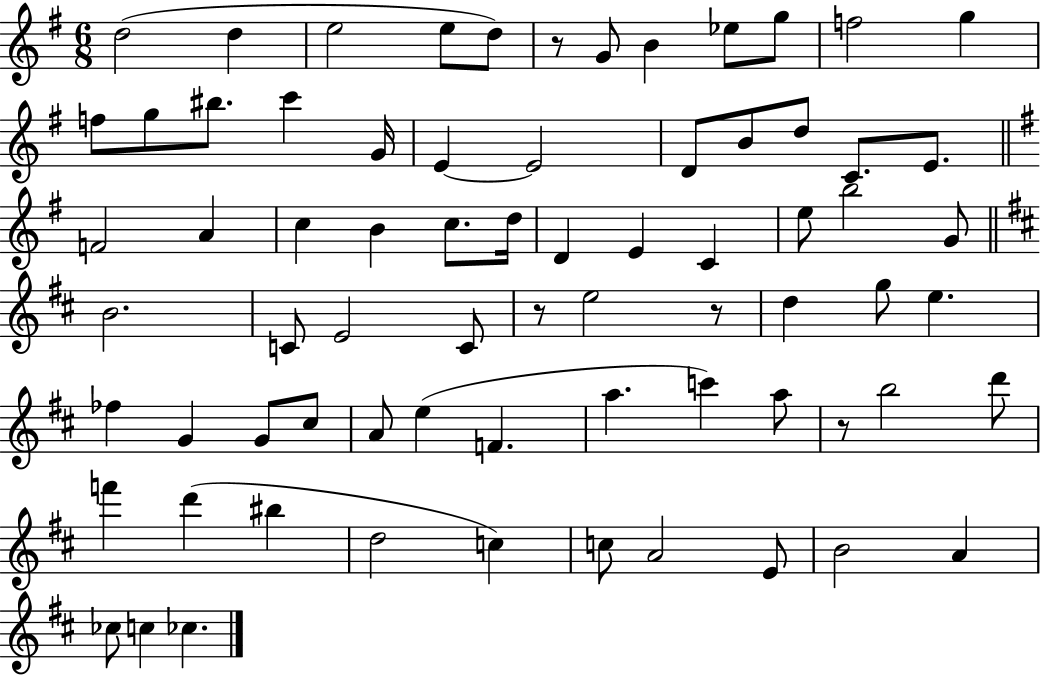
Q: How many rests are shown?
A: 4